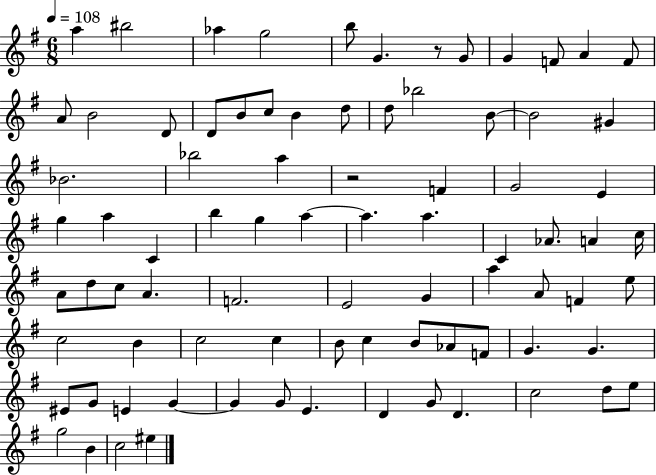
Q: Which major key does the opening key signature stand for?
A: G major